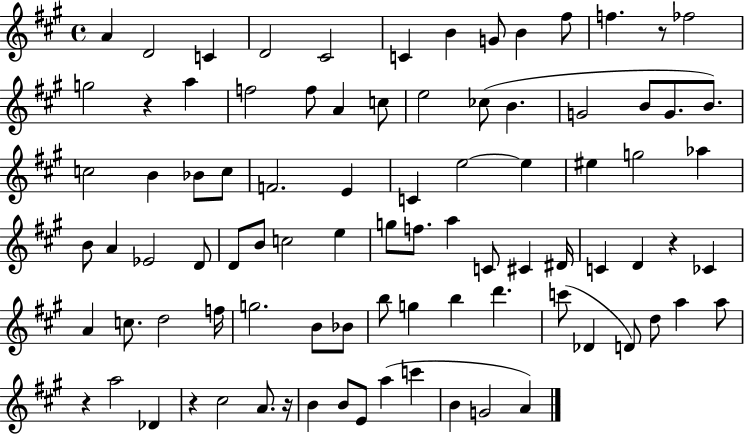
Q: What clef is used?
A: treble